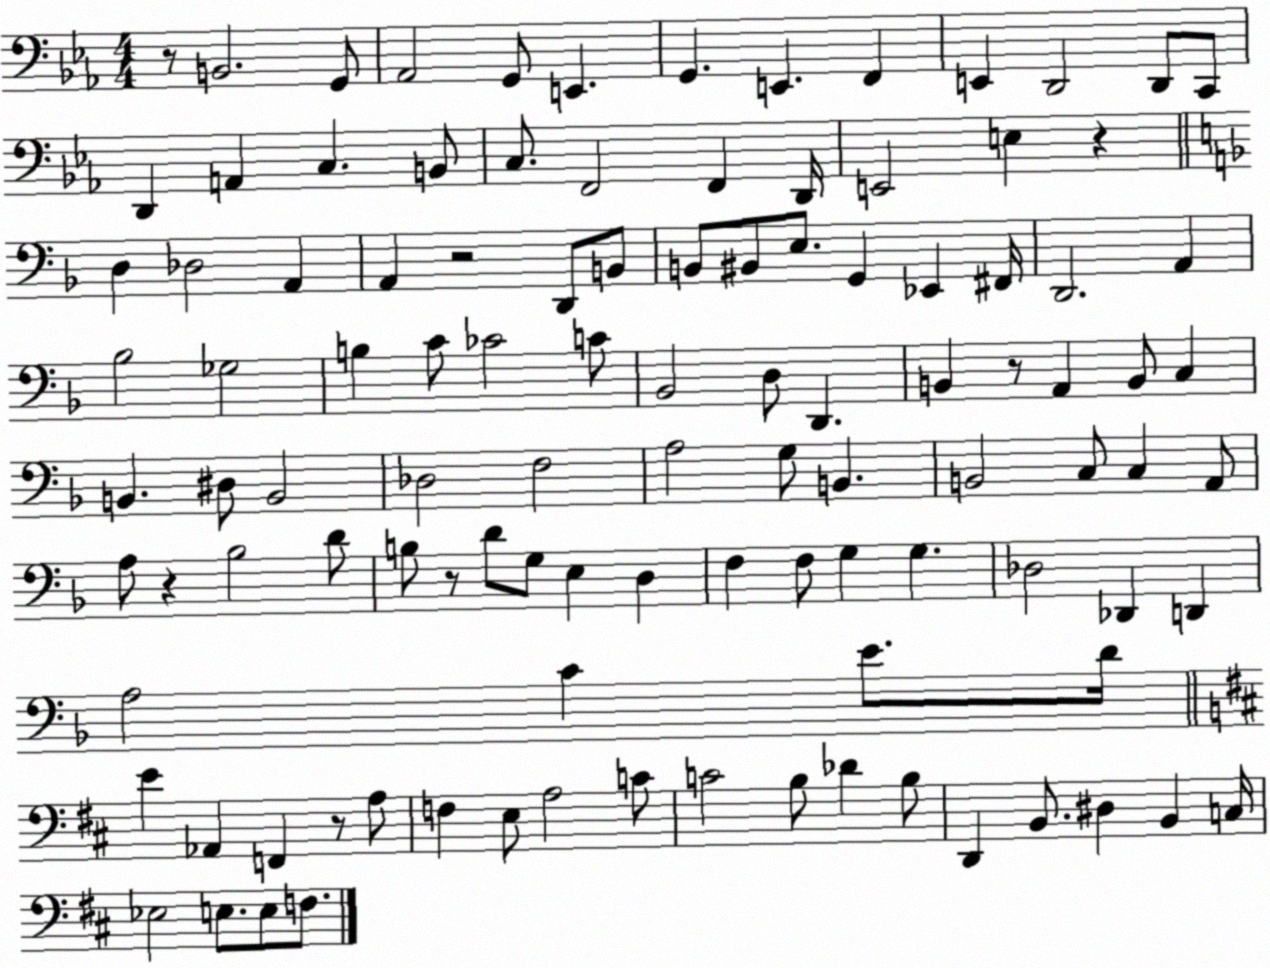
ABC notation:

X:1
T:
M:4/4
L:1/8
K:Eb clef=bass
z =B,,6 G,, | A,,4 G,, =E,,3 | G,,3 =E,,3 F,,2 | =E,,2 D,,4 D,, C,, |
D,,2 =A,,2 C,3 =B,, | C,3/2 F,,4 F,,2 D,,/2 | =E,,4 =E,2 z2 ||
K:F clef=bass
D,2 _D,4 A,,2 | A,,2 z4 D,, =B,, | =B,, ^B,, E,3/2 G,,2 _E,,2 ^F,,/2 | D,,6 A,,2 |
B,4 _G,4 | =B,2 C _C4 =C | B,,4 D, D,,3 | =B,,2 z A,,2 =B,, C,2 |
=B,,3 ^D, =B,,4 | _D,4 F,4 | A,4 G, =B,,3 | =B,,4 C, C,2 A,, |
A, z2 B,4 D | =B, z D G, E,2 D,2 | F,2 F, G,2 G,3 | _D,4 _D,,2 =D,,2 |
A,4 C2 E3/2 D/2 ||
K:Bm clef=bass
E2 _A,,2 =F,,2 z =A, | =F,2 E, A,4 =C | =C4 B, _D2 B, | D,,2 B,,3/2 ^D,2 B,,2 =C,/2 |
_E,4 =E,3/2 =E, =F,3/2 |]